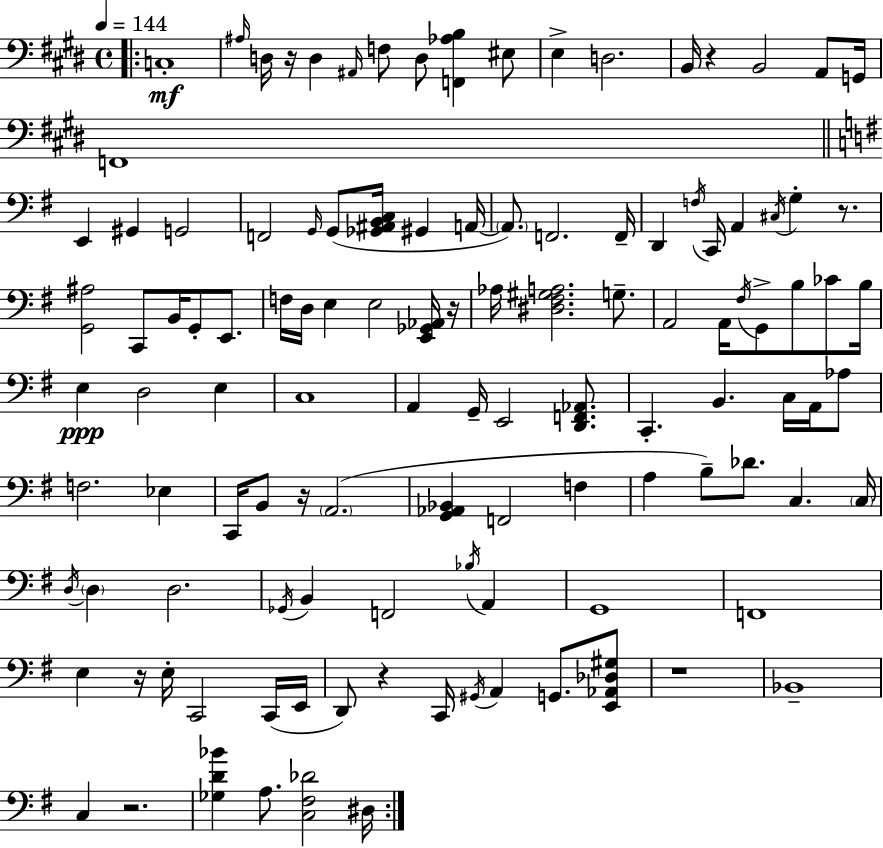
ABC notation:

X:1
T:
M:C
L:1/8
Q:1/4=144
K:E clef=bass
|: !mf!.=C,8 | {^A,/2} =D,/2 z/2 =D,2 {^A,,/2} =F, =D, [=F,,_A,B,]2 ^E, | !accent!E,2 =D,6 | B,,/2 z2 B,,4 A,, =G,,/2 |
=F,,8 ||
K:Em clef=bass
E,,2 ^G,,2 =G,,4 | =F,,4 {G,,/2} (G,, [_G,,^A,,B,,C,]/2 ^G,,2 =A,,/2- | A,,3/2) =F,,6 !tenuto!=F,,/2 | D,,2 {/=F,/2} C,,/2 A,,2 {/^C,/2} .G,2 z3/2 |
[G,,^A,]4 C,, B,,/2 .G,, E,,3/2 | =F,/2 D,/2 E,2 E,4 [E,,_G,,_A,,]/2 z/2 | _A,/2 [^D,F,^G,=A,]6 !tenuto!=G,3/2 | A,,4 A,,/2 {/F,/2} !accent!G,, B, _C B,/2 |
!ppp!E,2 D,4 E,2 | C,8 | A,,2 !tenuto!G,,/2 E,,4 [D,,=F,,_A,,]3/2 | .C,,3 B,,3 C,/2 A,,/2 _A, |
=F,6 _E,2 | C,,/2 B,, z/2 (A,,6 | [G,,_A,,_B,,]2 =F,,4 =F,2 | A,2 !tenuto!B,) _D3/2 C,3 C,/2 |
{/D,/2} D,2 D,6 | {/_G,,/2} B,,2 =F,,4 {/_B,/2} A,,2 | G,,8 | =F,,8 |
E,2 z/2 .E,/2 C,,4 (C,,/2 E,,/2 | D,,) z2 C,,/2 {/^G,,/2} A,,2 =G,,3/2 [E,,_A,,_D,^G,] | z8 | !tenuto!_B,,8 |
C,2 z6 | [_G,D_B]2 A,3/2 [C,F,_D]4 ^D,/2 :|